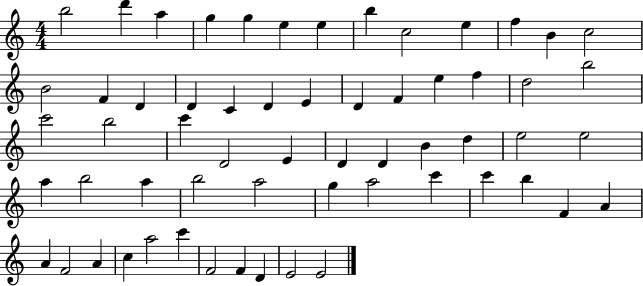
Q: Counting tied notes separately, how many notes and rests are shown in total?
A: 60